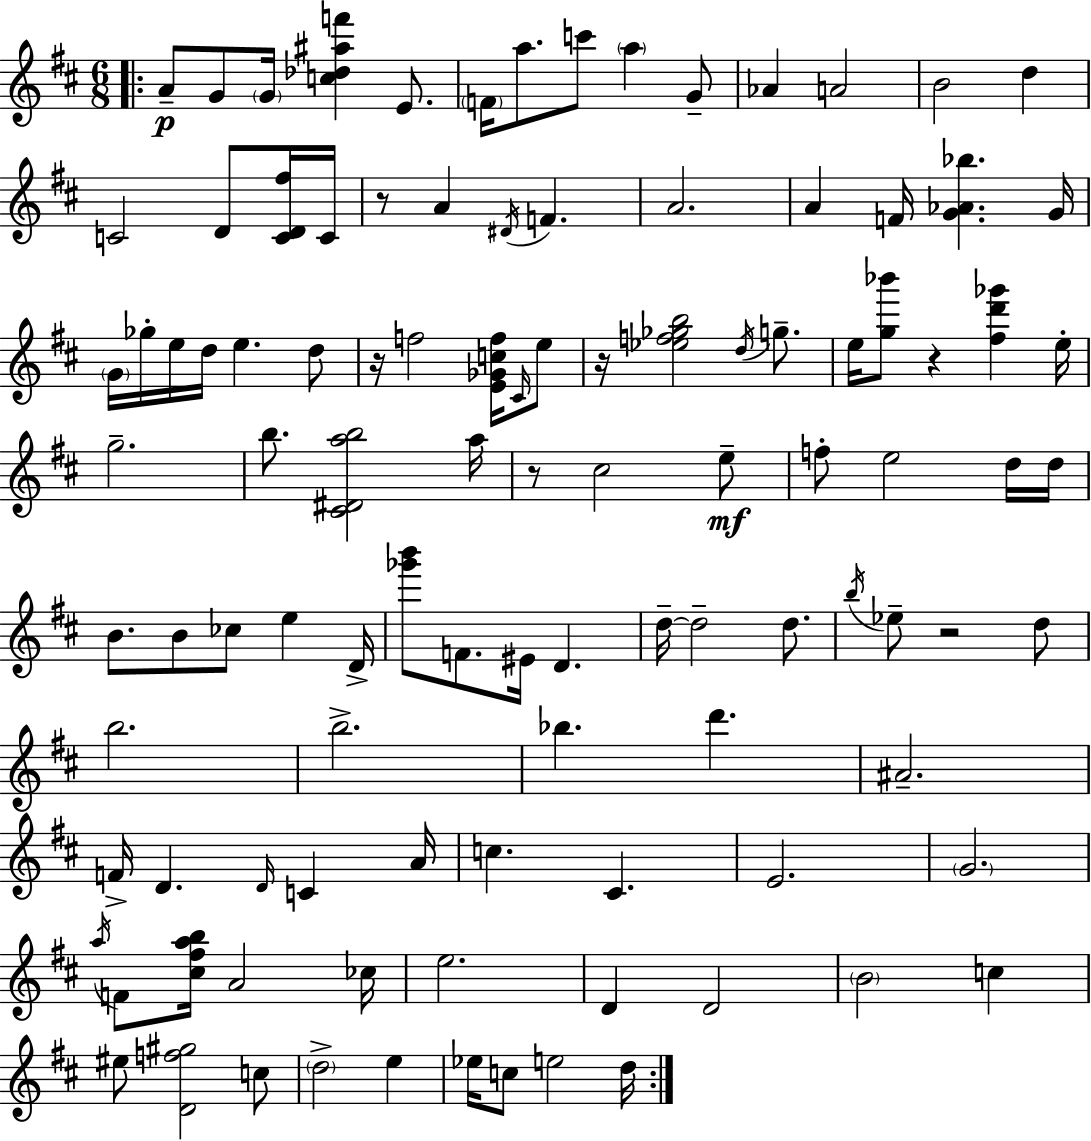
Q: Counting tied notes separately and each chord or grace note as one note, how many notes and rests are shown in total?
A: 107